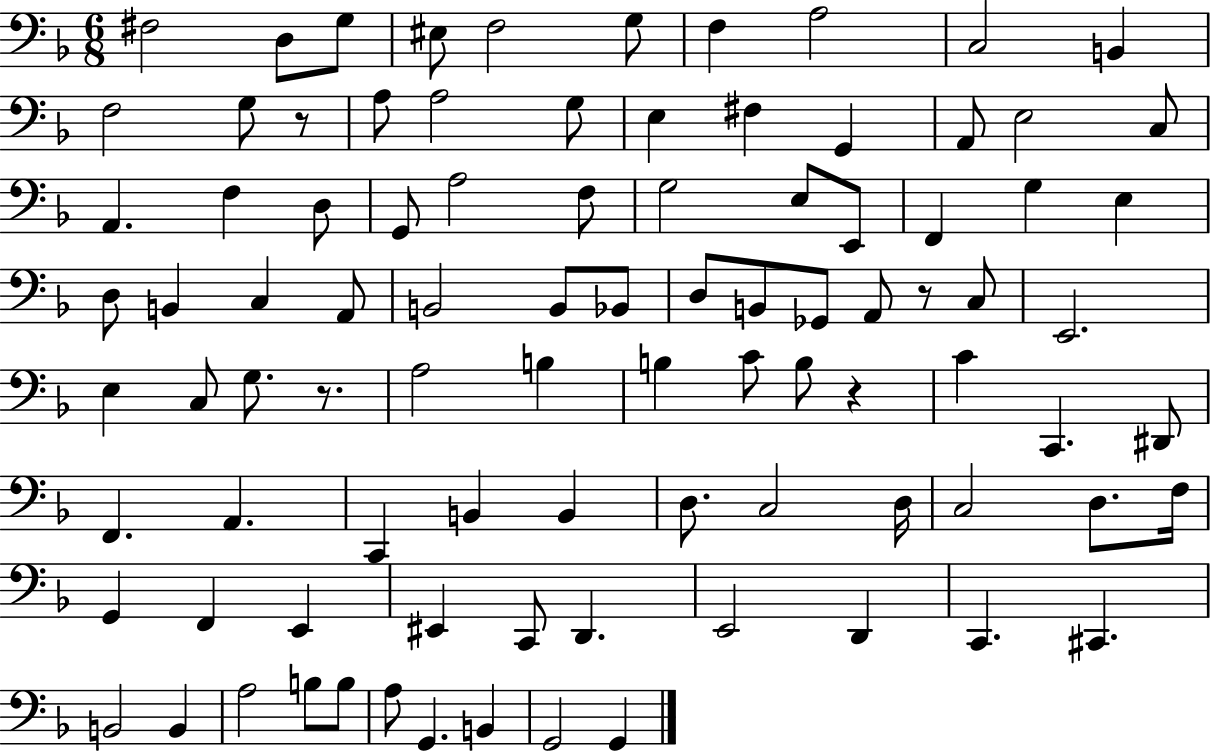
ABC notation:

X:1
T:
M:6/8
L:1/8
K:F clef=bass
^F,4 D, G, | ^E, F,4 G, | F,2 A,4 | C,4 =B,,2 |
F,4 G, z | A, A,4 G, | E,2 ^F,2 G,,2 | A,, E,4 C, |
A,,3 F,2 D, | G,, A,4 F, | G,4 E, E,, | F,,2 G,2 E,2 |
D, =B,,2 C,2 A,, | =B,,4 =B,, _B,, | D, =B,, _G,, A,, z C, | E,,6 |
E,2 C, G,3/2 z3/2 | A,4 =B,2 | =B,2 C =B, z2 | C2 C,,3 ^D,, |
F,,3 A,,3 | C,,2 =B,,2 =B,,2 | D,3/2 C,4 D,/2 | C,4 D,3/2 F,/2 |
G,,2 F,,2 E,,2 | ^E,,2 C,, D,,3 | E,,4 D,,2 | C,,3 ^C,,3 |
=B,,4 =B,,2 | A,4 =B, =B, | A, G,,3 =B,,2 | G,,4 G,,2 |]